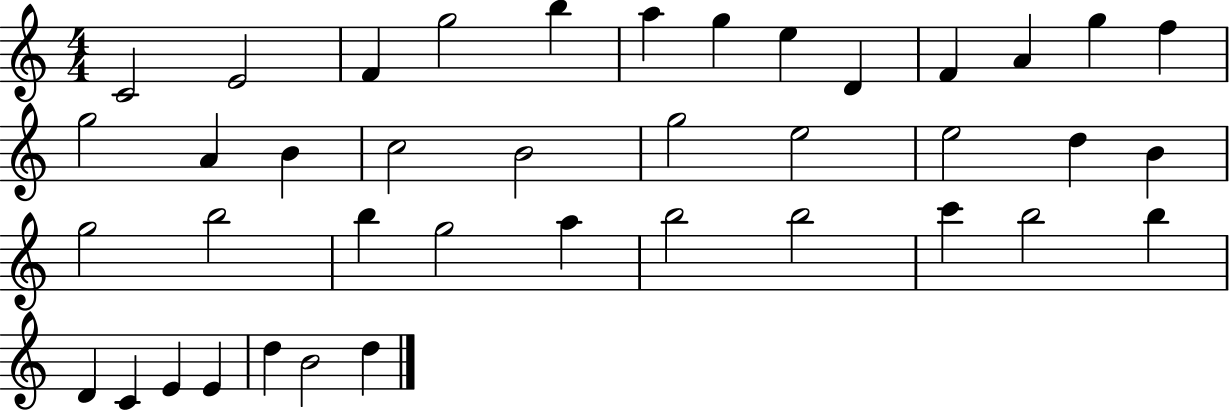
C4/h E4/h F4/q G5/h B5/q A5/q G5/q E5/q D4/q F4/q A4/q G5/q F5/q G5/h A4/q B4/q C5/h B4/h G5/h E5/h E5/h D5/q B4/q G5/h B5/h B5/q G5/h A5/q B5/h B5/h C6/q B5/h B5/q D4/q C4/q E4/q E4/q D5/q B4/h D5/q